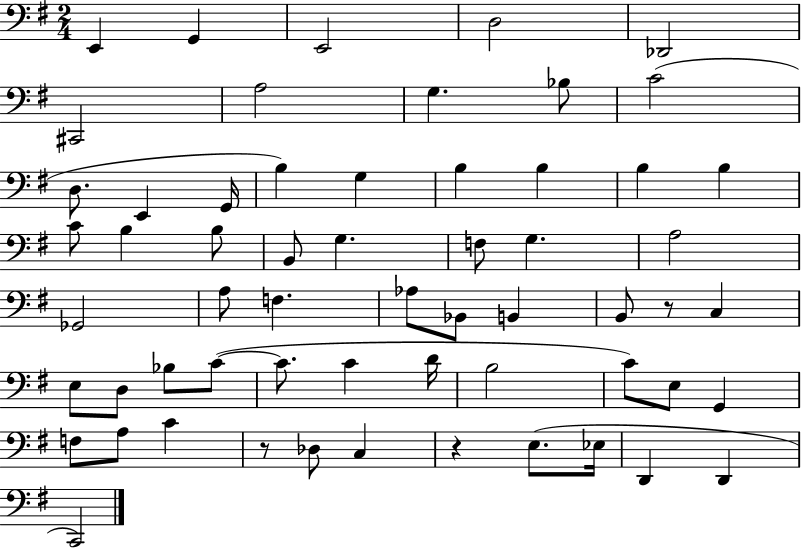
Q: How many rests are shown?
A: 3